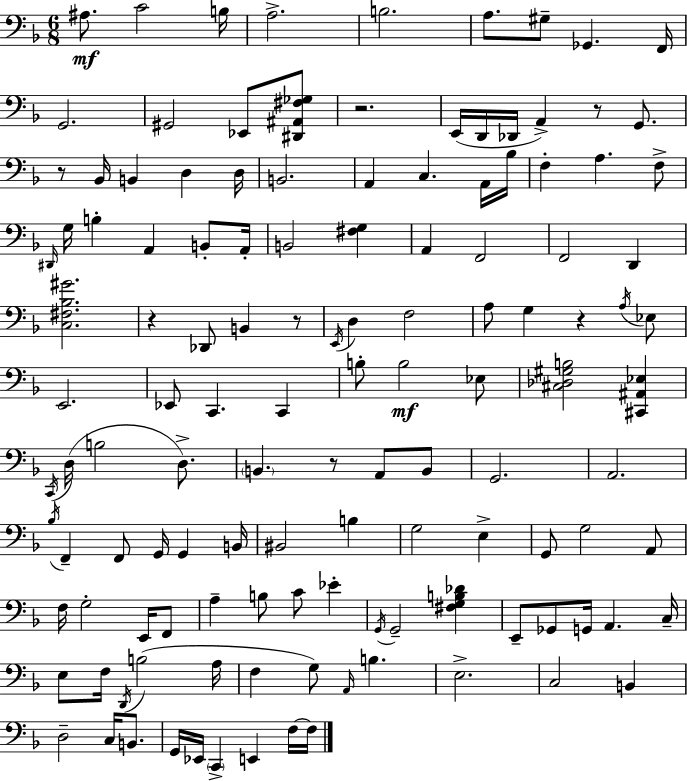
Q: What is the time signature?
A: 6/8